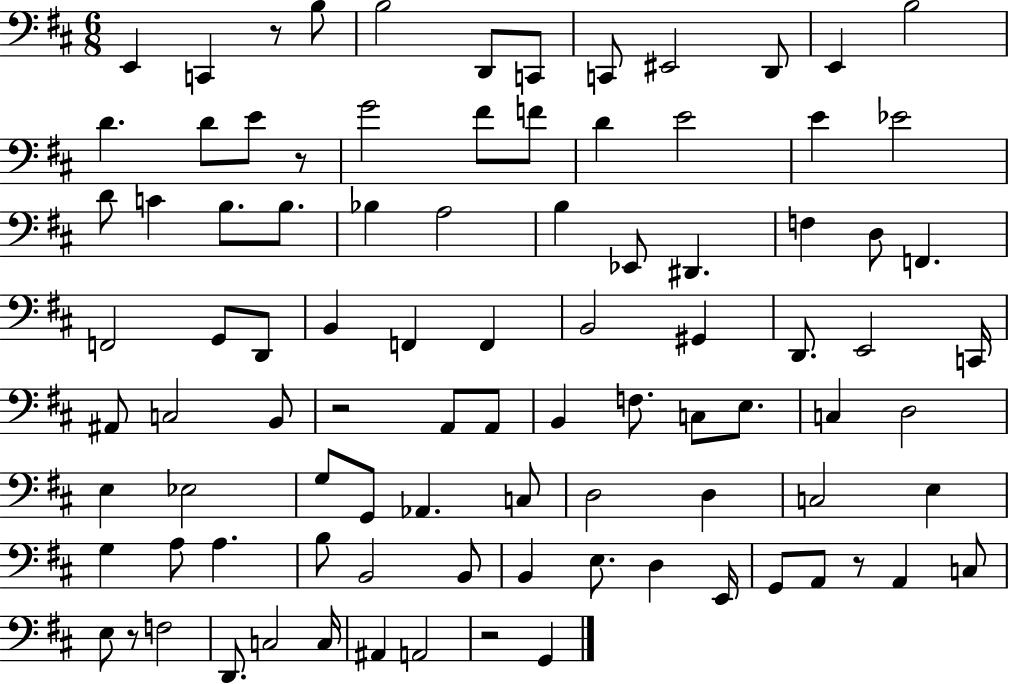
{
  \clef bass
  \numericTimeSignature
  \time 6/8
  \key d \major
  e,4 c,4 r8 b8 | b2 d,8 c,8 | c,8 eis,2 d,8 | e,4 b2 | \break d'4. d'8 e'8 r8 | g'2 fis'8 f'8 | d'4 e'2 | e'4 ees'2 | \break d'8 c'4 b8. b8. | bes4 a2 | b4 ees,8 dis,4. | f4 d8 f,4. | \break f,2 g,8 d,8 | b,4 f,4 f,4 | b,2 gis,4 | d,8. e,2 c,16 | \break ais,8 c2 b,8 | r2 a,8 a,8 | b,4 f8. c8 e8. | c4 d2 | \break e4 ees2 | g8 g,8 aes,4. c8 | d2 d4 | c2 e4 | \break g4 a8 a4. | b8 b,2 b,8 | b,4 e8. d4 e,16 | g,8 a,8 r8 a,4 c8 | \break e8 r8 f2 | d,8. c2 c16 | ais,4 a,2 | r2 g,4 | \break \bar "|."
}